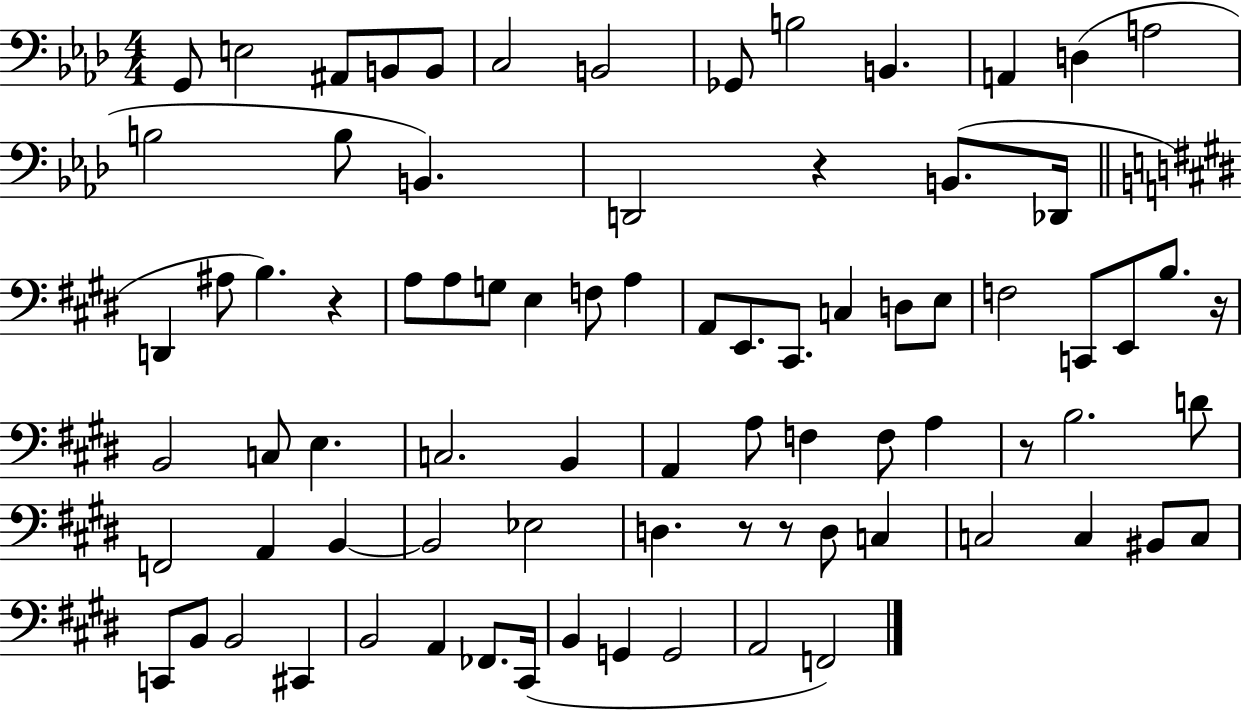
X:1
T:
M:4/4
L:1/8
K:Ab clef=bass
G,, =E,4 ^A,, =B,, =B,, | C,4 =B,,4 | _G,, =B,4 =B,,3 | =A,,2 (=D,2 =A,4 |
=B,4 =B, =B,,3) | =D,,4 z2 (=B,,3/2 _D,,/2 ||
K:E clef=bass
=D,,2 ^A, B,3) z2 | A, A, =G, E,2 =F, A,2 | A,, E,,3/2 C,,3/2 =C,2 =D, E, | =F,4 =C,, E,, B,3/2 z/2 |
B,,4 =C, E,3 | =C,6 B,,2 | A,,2 A, =F,2 =F, A,2 | z B,6 =D |
=F,,4 A,,2 B,,2- | B,,4 _E,4 | =D,3 z z =D, =C,2 | =C,4 =C,2 ^B,, =C, |
=C,, B,, B,,4 ^C,,2 | B,,4 A,,2 _F,,3/2 (C,,/2 | B,,2 =G,,2 =G,,4 | A,,4 =F,,4) |]